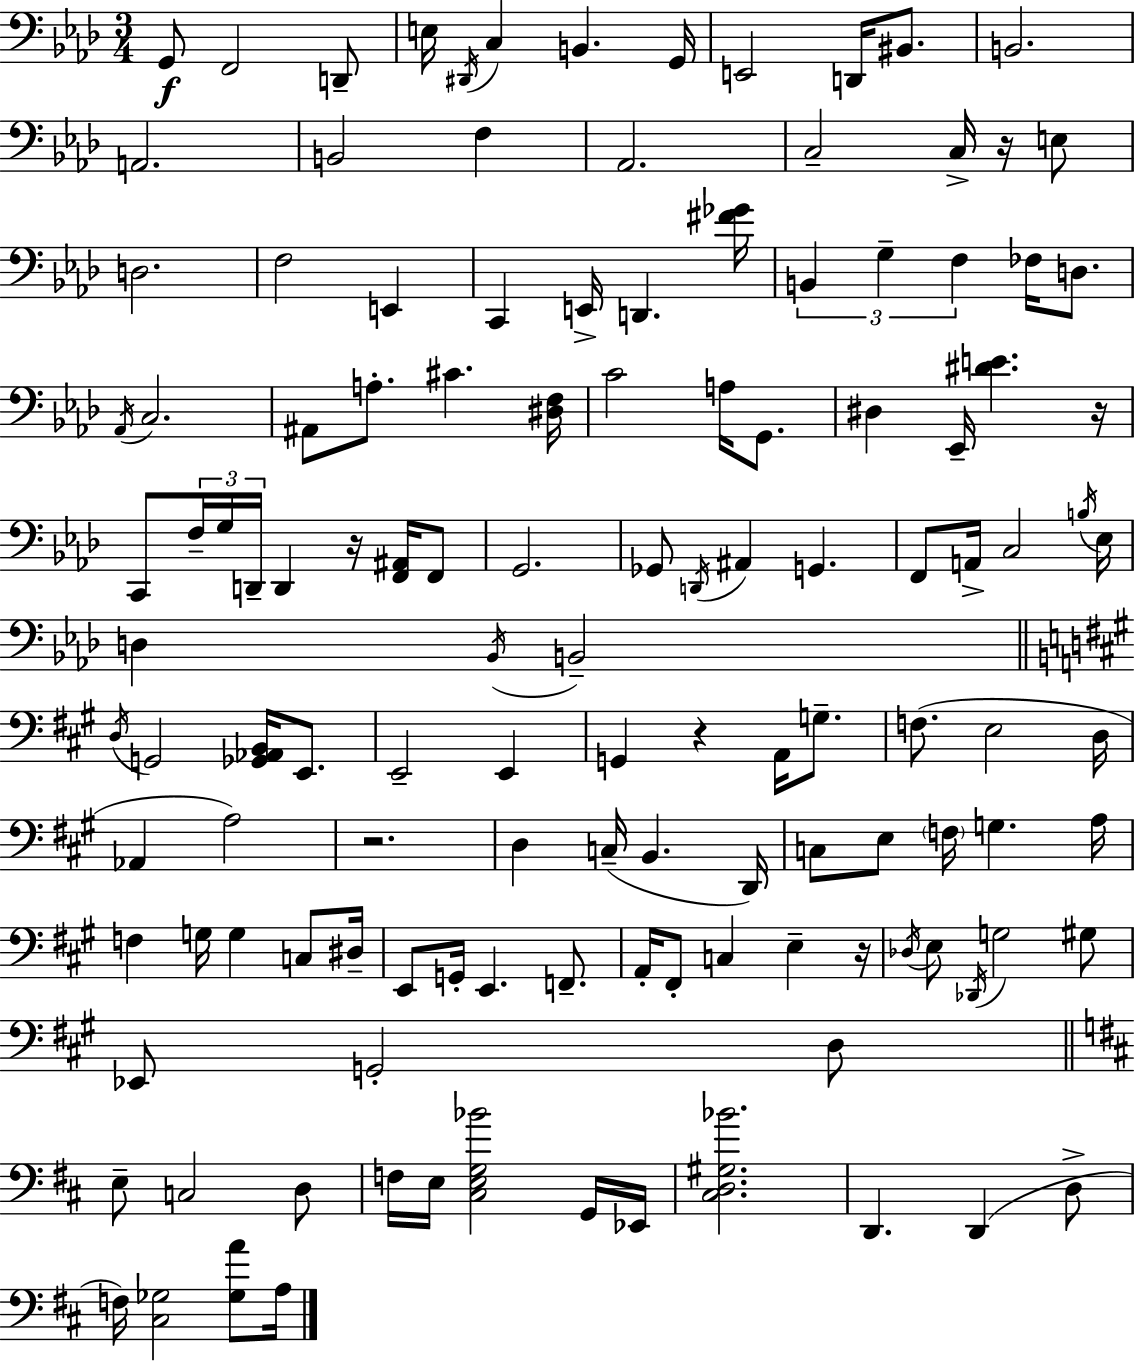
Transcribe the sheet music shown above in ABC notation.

X:1
T:
M:3/4
L:1/8
K:Fm clef=bass
!f!G,, F,,4 !tenuto!=D,, | =E,/2 {/^D,,/2} C,2 =B,,3 G,,/2 | =E,,4 =D,,/2 ^B,,3/2 | =B,,6 |
=A,,6 | =B,,4 F,2 | A,,6 | !tenuto!C,4 !accent!C,/2 z/2 =E, |
=D,6 | F,4 =E,,2 | C,,2 !accent!=E,,/2 =D,,3 [^F_G]/2 | (3=B,,2 !tenuto!G,2 F,2 _F,/2 =D,3/2 |
{/A,,/2} C,6 | ^A,, .=A,3/2 ^C3 [^D,F,]/2 | C4 =A,/2 G,,3/2 | ^D,2 !tenuto!E,,/2 [^D=E]3 z/2 |
C,, (3!tenuto!F,/2 G,/2 !tenuto!=D,,/2 =D,,2 z/2 [F,,^A,,]/2 F,, | G,,6 | _G,, {/=D,,/2} ^A,,2 =G,,3 | F,, !accent!=A,,/2 C,4 {/=B,/2} E,/2 |
=D,2 {/B,,/2} !tenuto!=B,,4 ||
K:A clef=bass
{/D,/2} =G,,4 [_G,,_A,,B,,]/2 E,,3/2 | !tenuto!E,,4 E,,2 | =G,,2 z2 A,,/2 !tenuto!=G,3/2 | (=F,3/2 E,4 D,/2 |
_A,,2 =A,4) | z6 | D,2 (!tenuto!=C,/2 B,,3 D,,/2) | =C, E, =F,/2 =G,3 A,/2 |
=F,2 =G,/2 =G,2 =C, !tenuto!^D,/2 | E,, .=G,,/2 E,,3 !tenuto!=F,,3/2 | .A,,/2 .F,, =C,2 !tenuto!E,2 z/2 | {/_D,/2} E, {/_D,,/2} =G,4 ^G, |
_E,, .=G,,4 D, ||
K:Bm clef=bass
!tenuto!E, =C,4 D, | =F,/2 E,/2 [C,E,G,_B]4 G,,/2 _E,,/2 | [C,D,^G,_B]6 | D,,3 (D,,2 !accent!D, |
=F,/2) [C,_G,]4 [_G,A] A,/2 |]